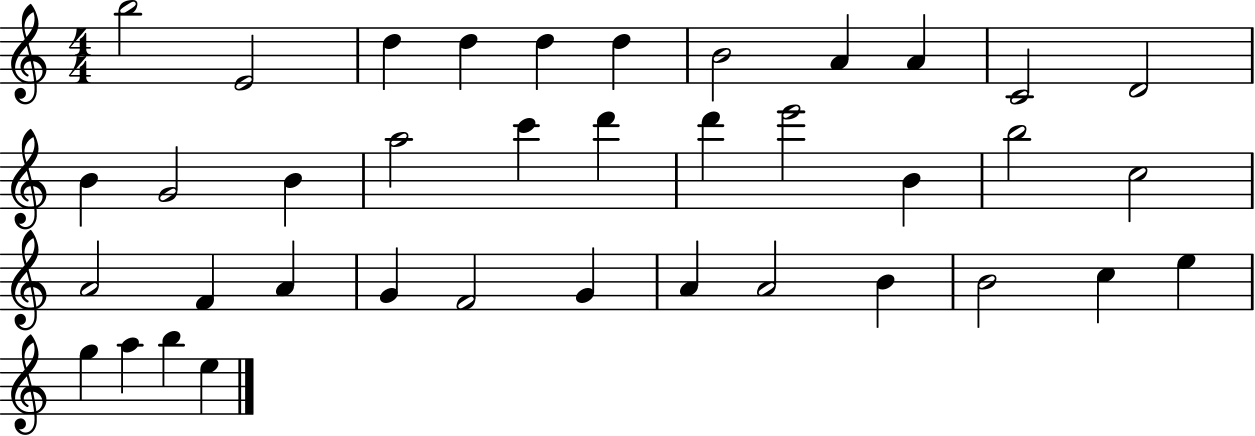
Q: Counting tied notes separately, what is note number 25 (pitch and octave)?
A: A4